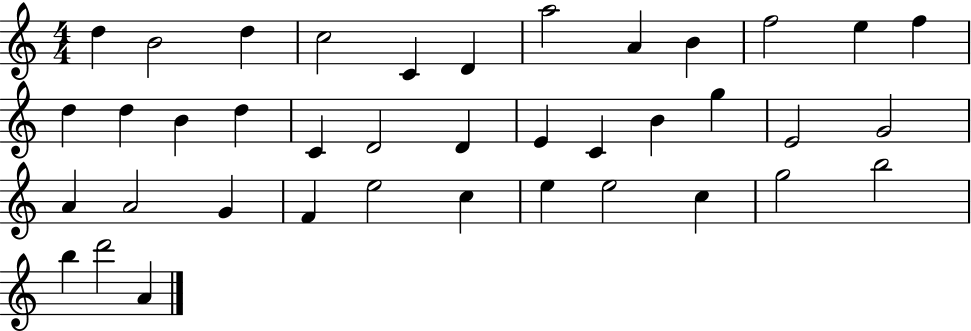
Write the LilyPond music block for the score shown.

{
  \clef treble
  \numericTimeSignature
  \time 4/4
  \key c \major
  d''4 b'2 d''4 | c''2 c'4 d'4 | a''2 a'4 b'4 | f''2 e''4 f''4 | \break d''4 d''4 b'4 d''4 | c'4 d'2 d'4 | e'4 c'4 b'4 g''4 | e'2 g'2 | \break a'4 a'2 g'4 | f'4 e''2 c''4 | e''4 e''2 c''4 | g''2 b''2 | \break b''4 d'''2 a'4 | \bar "|."
}